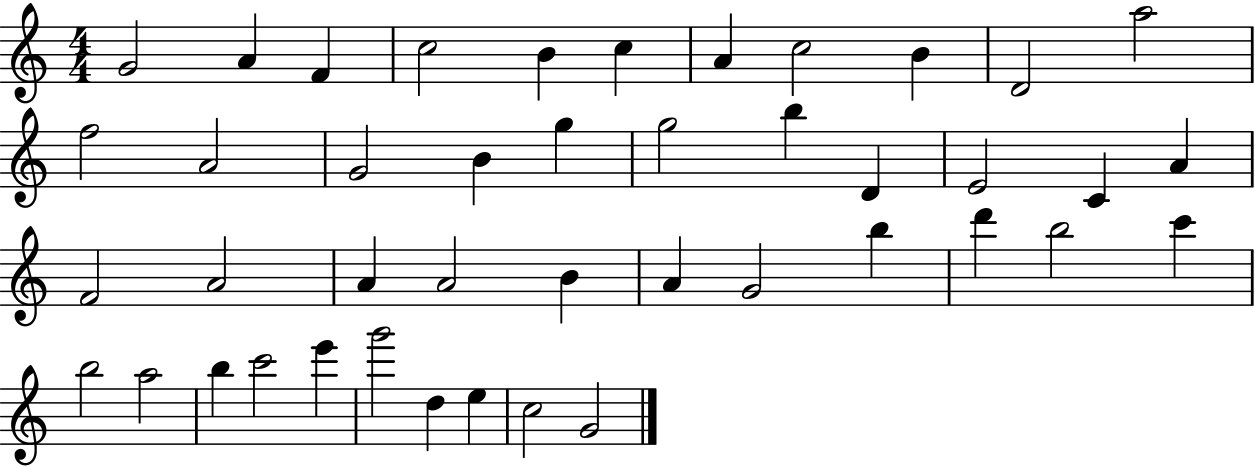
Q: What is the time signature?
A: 4/4